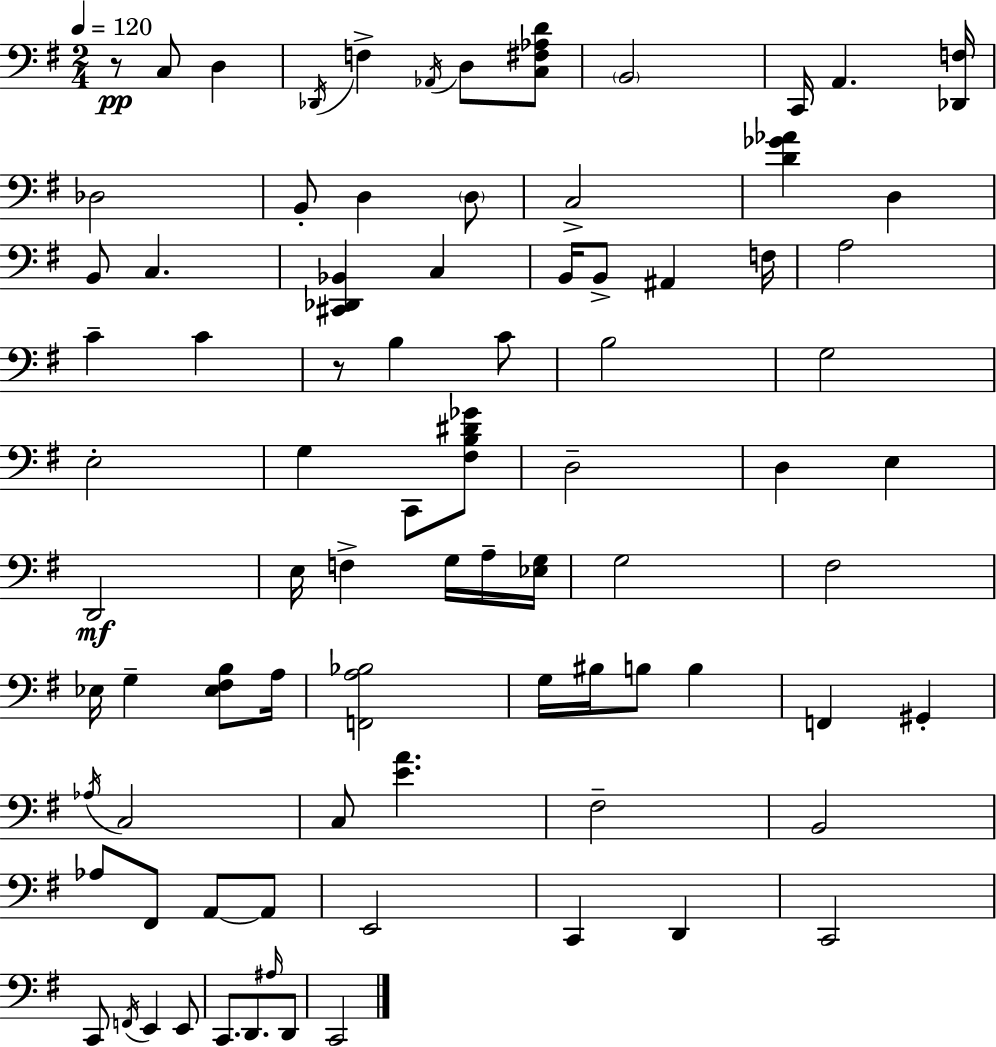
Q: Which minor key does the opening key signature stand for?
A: E minor